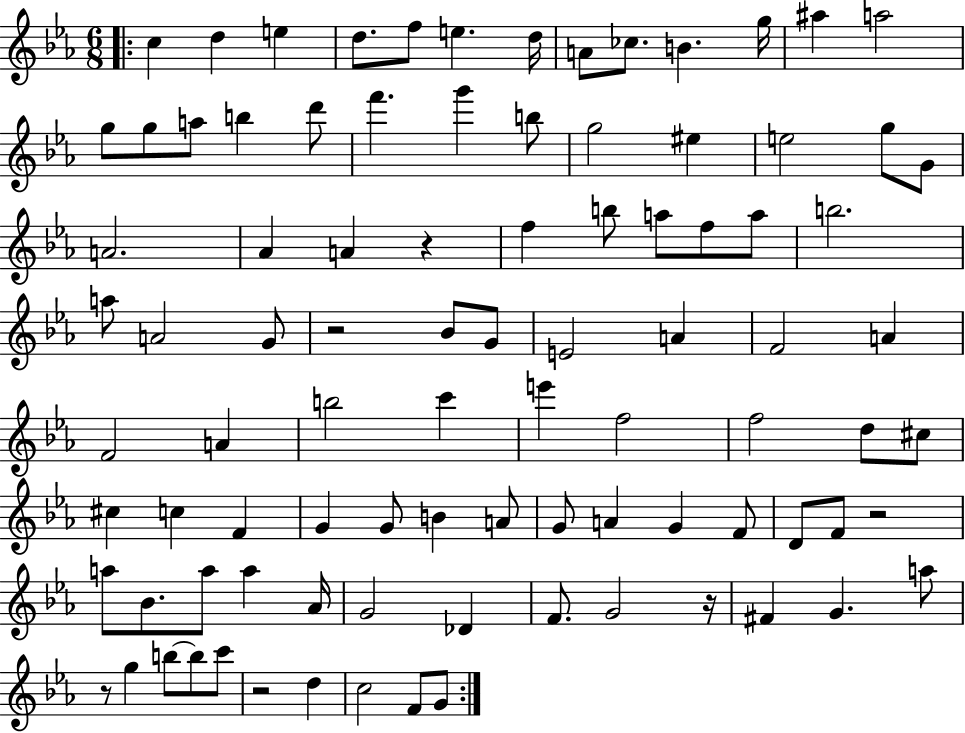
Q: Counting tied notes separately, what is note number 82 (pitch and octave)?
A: C6